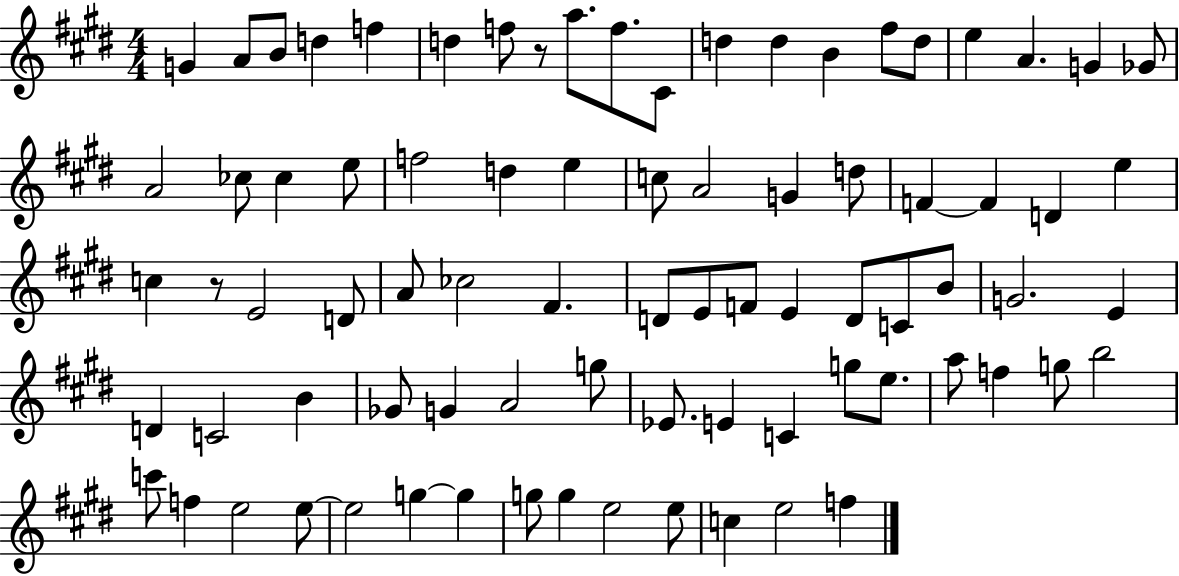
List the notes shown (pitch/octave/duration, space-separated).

G4/q A4/e B4/e D5/q F5/q D5/q F5/e R/e A5/e. F5/e. C#4/e D5/q D5/q B4/q F#5/e D5/e E5/q A4/q. G4/q Gb4/e A4/h Cb5/e Cb5/q E5/e F5/h D5/q E5/q C5/e A4/h G4/q D5/e F4/q F4/q D4/q E5/q C5/q R/e E4/h D4/e A4/e Cb5/h F#4/q. D4/e E4/e F4/e E4/q D4/e C4/e B4/e G4/h. E4/q D4/q C4/h B4/q Gb4/e G4/q A4/h G5/e Eb4/e. E4/q C4/q G5/e E5/e. A5/e F5/q G5/e B5/h C6/e F5/q E5/h E5/e E5/h G5/q G5/q G5/e G5/q E5/h E5/e C5/q E5/h F5/q